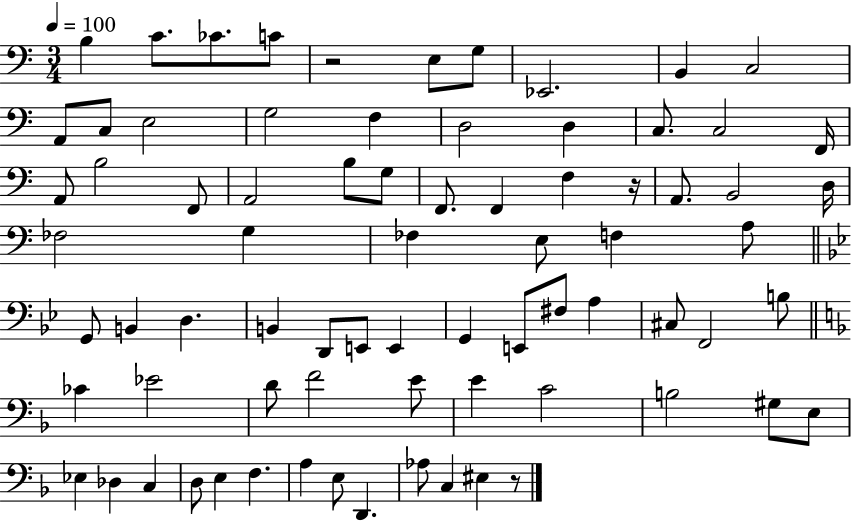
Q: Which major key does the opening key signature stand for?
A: C major